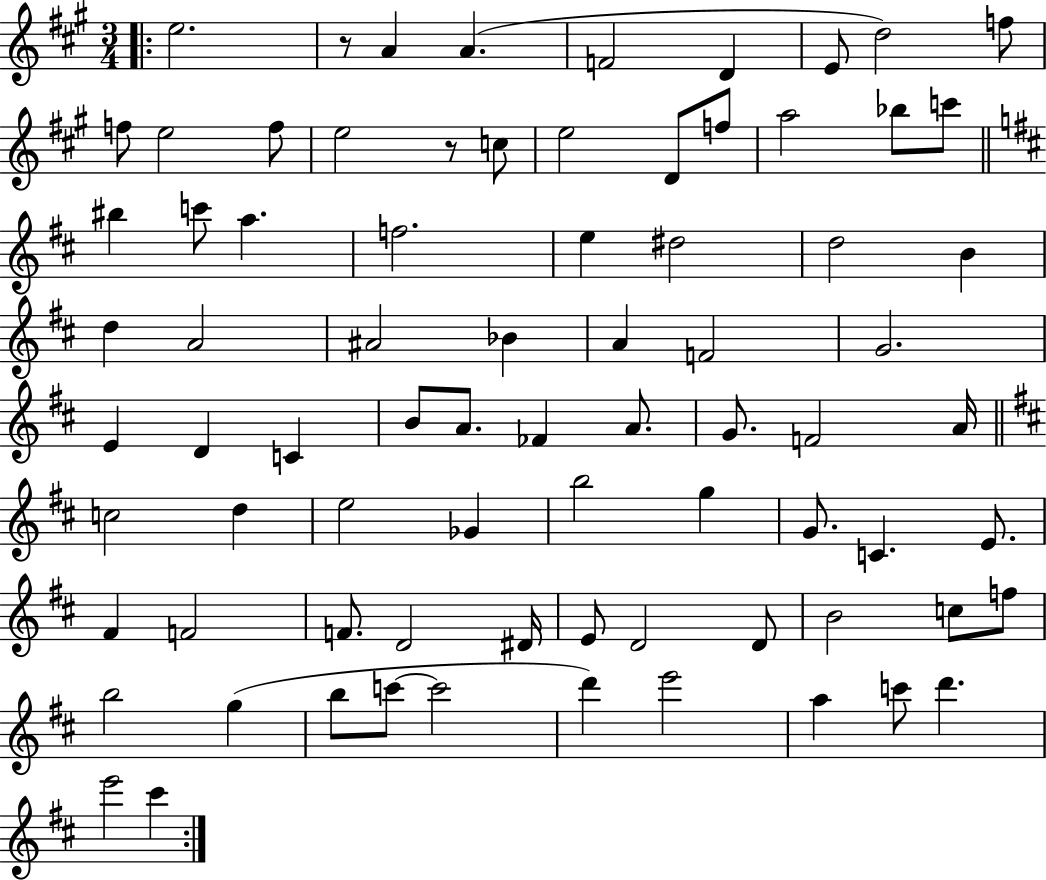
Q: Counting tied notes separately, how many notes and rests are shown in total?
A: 78